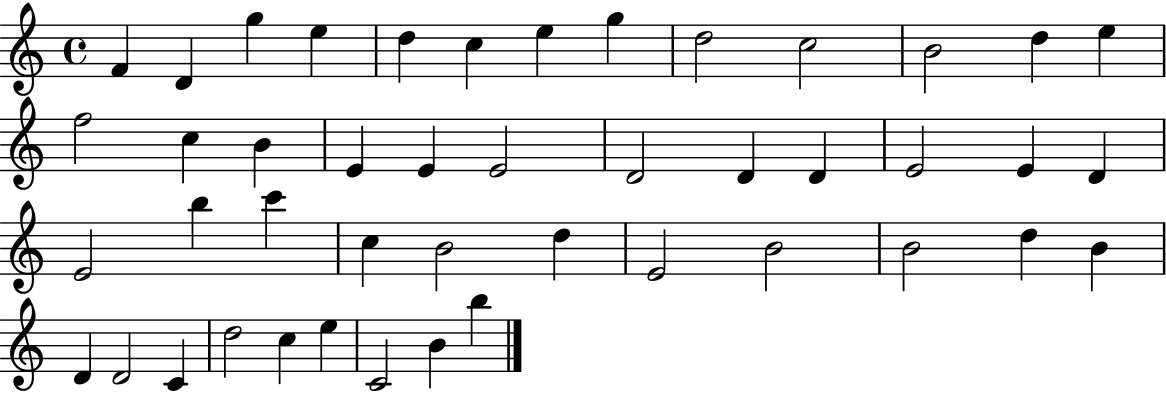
F4/q D4/q G5/q E5/q D5/q C5/q E5/q G5/q D5/h C5/h B4/h D5/q E5/q F5/h C5/q B4/q E4/q E4/q E4/h D4/h D4/q D4/q E4/h E4/q D4/q E4/h B5/q C6/q C5/q B4/h D5/q E4/h B4/h B4/h D5/q B4/q D4/q D4/h C4/q D5/h C5/q E5/q C4/h B4/q B5/q